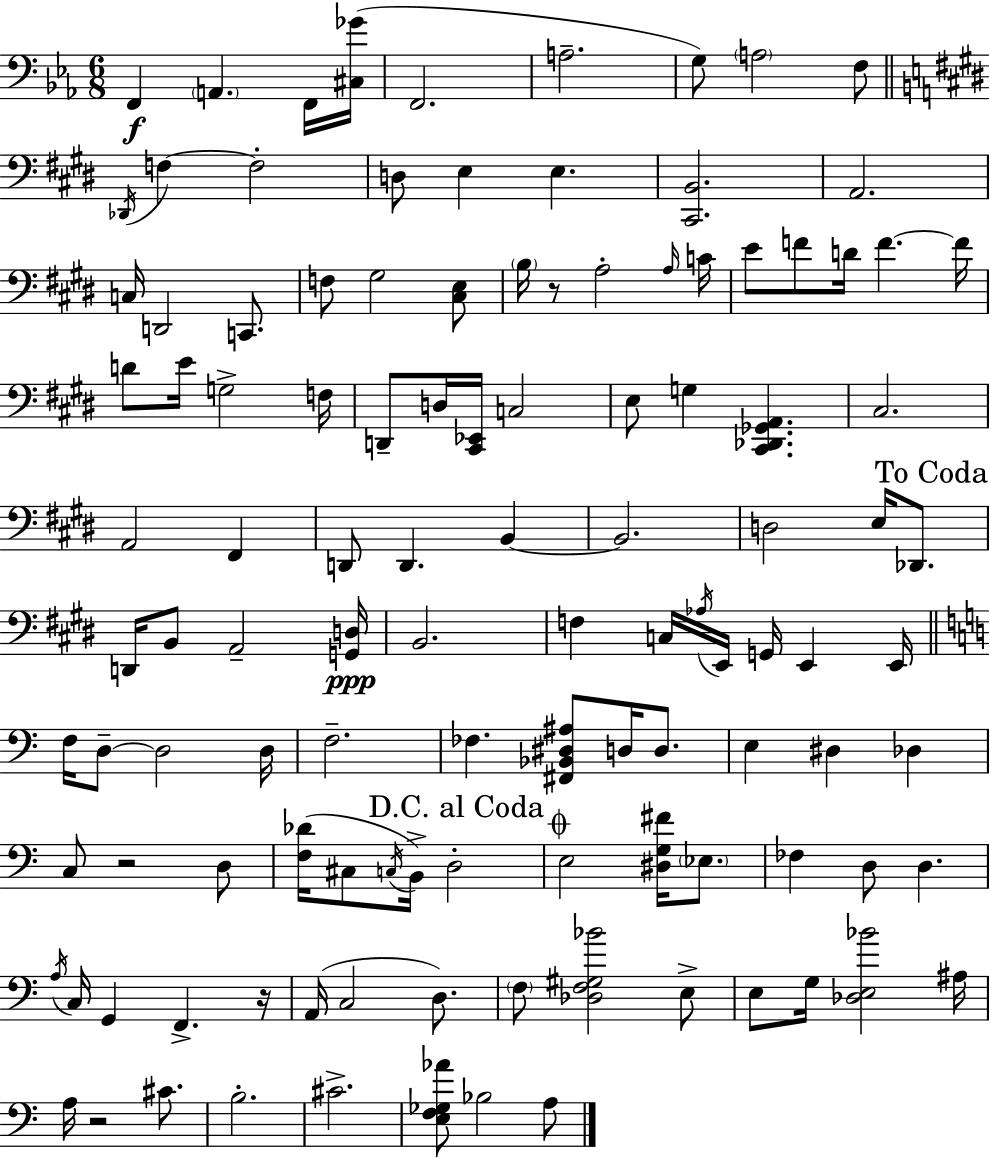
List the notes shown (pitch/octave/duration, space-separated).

F2/q A2/q. F2/s [C#3,Gb4]/s F2/h. A3/h. G3/e A3/h F3/e {Db2/s} F3/q F3/h D3/e E3/q E3/q. [C#2,B2]/h. A2/h. C3/s D2/h C2/e. F3/e G#3/h [C#3,E3]/e B3/s R/e A3/h {A3/s} C4/s E4/e F4/e D4/s F4/q. F4/s D4/e E4/s G3/h F3/s D2/e D3/s [C#2,Eb2]/s C3/h E3/e G3/q [C#2,Db2,Gb2,A2]/q. C#3/h. A2/h F#2/q D2/e D2/q. B2/q B2/h. D3/h E3/s Db2/e. D2/s B2/e A2/h [G2,D3]/s B2/h. F3/q C3/s {Ab3/s} E2/s G2/s E2/q E2/s F3/s D3/e D3/h D3/s F3/h. Fb3/q. [F#2,Bb2,D#3,A#3]/e D3/s D3/e. E3/q D#3/q Db3/q C3/e R/h D3/e [F3,Db4]/s C#3/e {C3/s} B2/s D3/h E3/h [D#3,G3,F#4]/s Eb3/e. Fb3/q D3/e D3/q. {A3/s} C3/s G2/q F2/q. R/s A2/s C3/h D3/e. F3/e [Db3,F3,G#3,Bb4]/h E3/e E3/e G3/s [Db3,E3,Bb4]/h A#3/s A3/s R/h C#4/e. B3/h. C#4/h. [E3,F3,Gb3,Ab4]/e Bb3/h A3/e